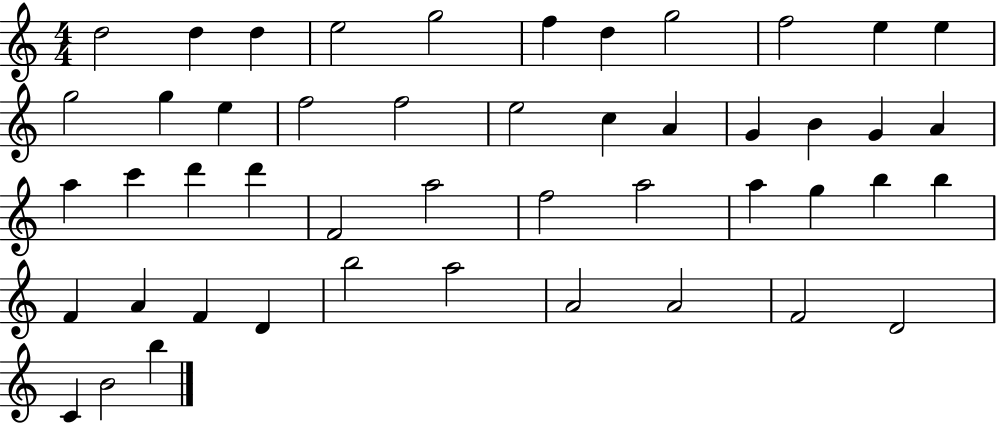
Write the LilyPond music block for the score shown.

{
  \clef treble
  \numericTimeSignature
  \time 4/4
  \key c \major
  d''2 d''4 d''4 | e''2 g''2 | f''4 d''4 g''2 | f''2 e''4 e''4 | \break g''2 g''4 e''4 | f''2 f''2 | e''2 c''4 a'4 | g'4 b'4 g'4 a'4 | \break a''4 c'''4 d'''4 d'''4 | f'2 a''2 | f''2 a''2 | a''4 g''4 b''4 b''4 | \break f'4 a'4 f'4 d'4 | b''2 a''2 | a'2 a'2 | f'2 d'2 | \break c'4 b'2 b''4 | \bar "|."
}